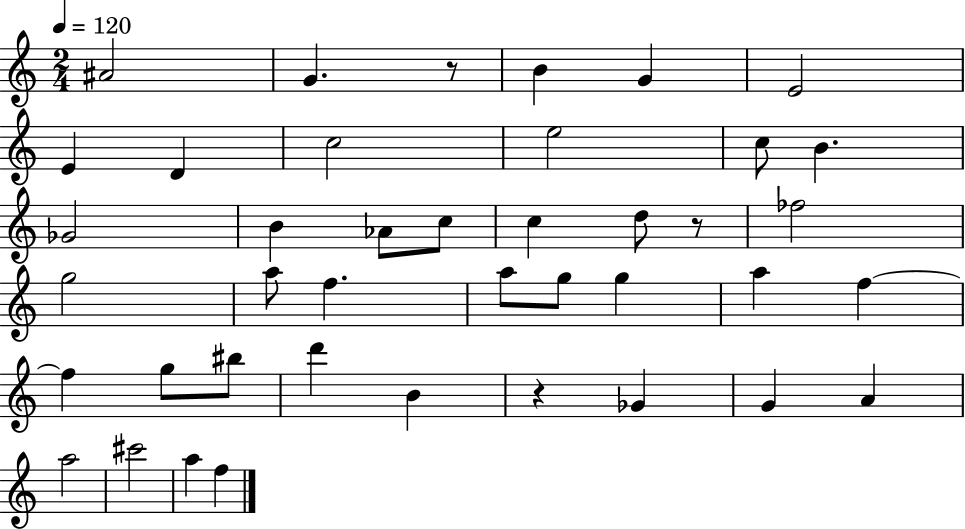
A#4/h G4/q. R/e B4/q G4/q E4/h E4/q D4/q C5/h E5/h C5/e B4/q. Gb4/h B4/q Ab4/e C5/e C5/q D5/e R/e Fb5/h G5/h A5/e F5/q. A5/e G5/e G5/q A5/q F5/q F5/q G5/e B#5/e D6/q B4/q R/q Gb4/q G4/q A4/q A5/h C#6/h A5/q F5/q